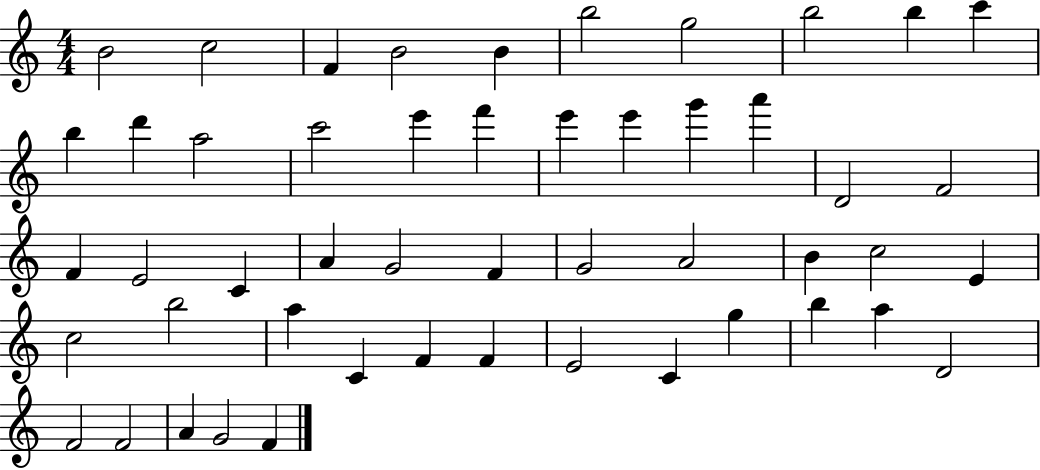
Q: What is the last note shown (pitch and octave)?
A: F4